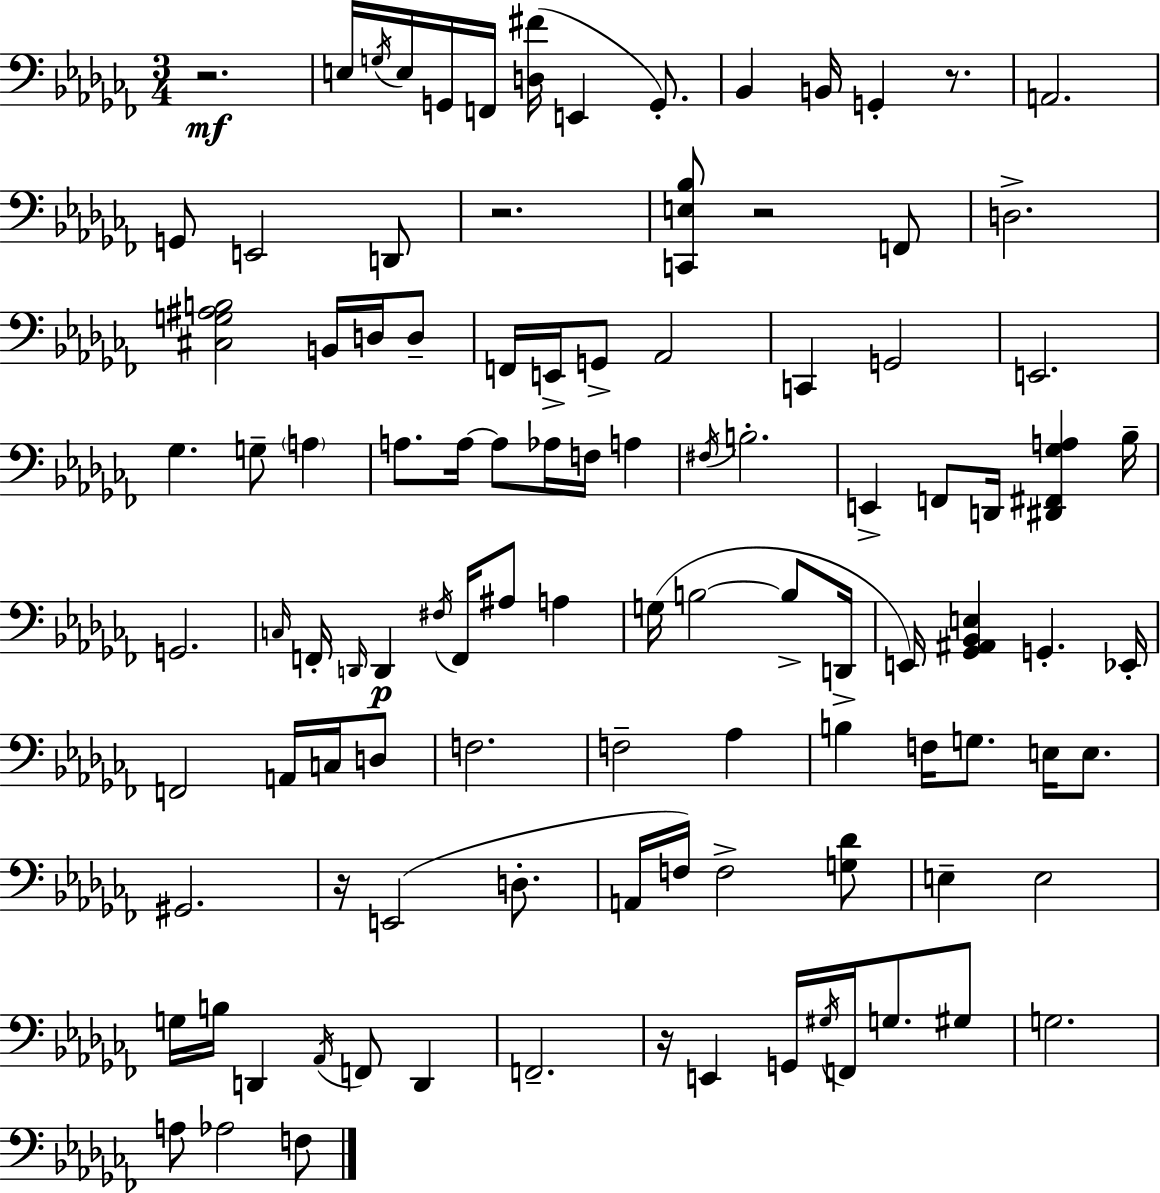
R/h. E3/s {G3/s} E3/s G2/s F2/s [D3,F#4]/s E2/q G2/e. Bb2/q B2/s G2/q R/e. A2/h. G2/e E2/h D2/e R/h. [C2,E3,Bb3]/e R/h F2/e D3/h. [C#3,G3,A#3,B3]/h B2/s D3/s D3/e F2/s E2/s G2/e Ab2/h C2/q G2/h E2/h. Gb3/q. G3/e A3/q A3/e. A3/s A3/e Ab3/s F3/s A3/q {F#3/s} B3/h. E2/q F2/e D2/s [D#2,F#2,Gb3,A3]/q Bb3/s G2/h. {C3/s} F2/s {D2/s} D2/q {F#3/s} F2/s A#3/e A3/q G3/s B3/h B3/e D2/s E2/s [Gb2,A#2,Bb2,E3]/q G2/q. Eb2/s F2/h A2/s C3/s D3/e F3/h. F3/h Ab3/q B3/q F3/s G3/e. E3/s E3/e. G#2/h. R/s E2/h D3/e. A2/s F3/s F3/h [G3,Db4]/e E3/q E3/h G3/s B3/s D2/q {Ab2/s} F2/e D2/q F2/h. R/s E2/q G2/s {G#3/s} F2/s G3/e. G#3/e G3/h. A3/e Ab3/h F3/e